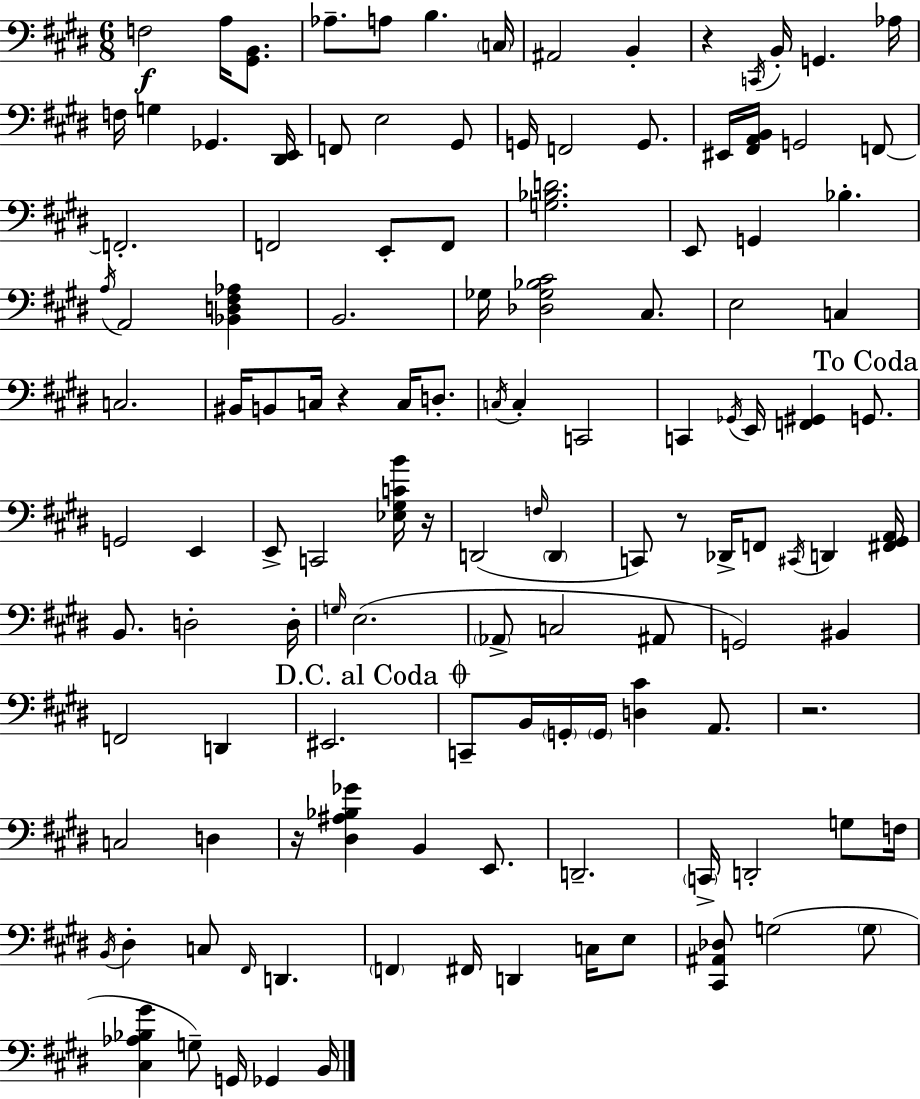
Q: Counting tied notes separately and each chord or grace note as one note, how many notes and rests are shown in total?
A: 125